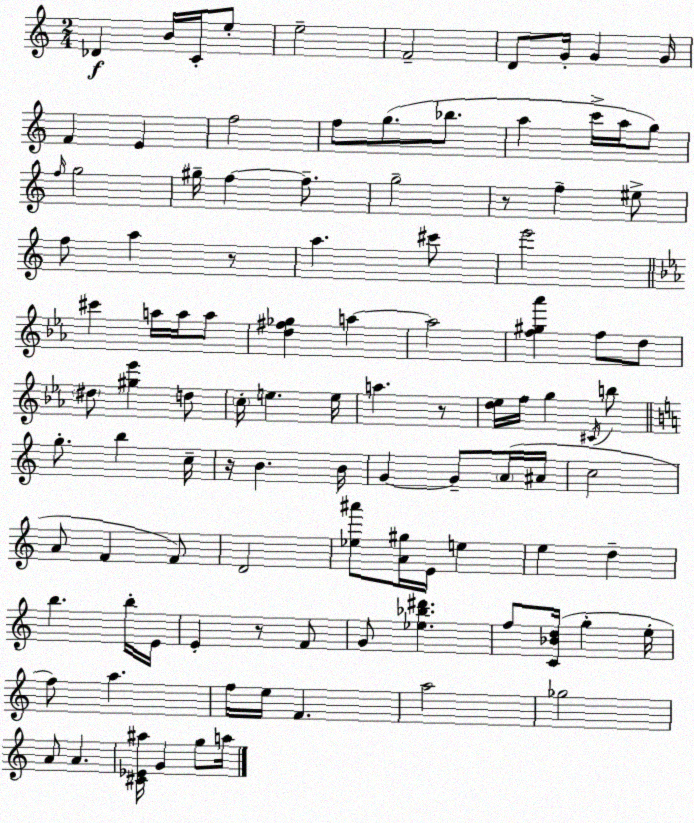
X:1
T:
M:2/4
L:1/8
K:Am
!f!_D2 B/2 .C/2 .e | !tenuto!e4 | !tenuto!F4 | D .G/2 G2 G/2 |
F2 E2 | f4 | f (g3/2 _b3/2 | a2 !accent!c'/2 a/2 g) |
{f/2} g4 | !tenuto!^g/2 f2- !tenuto!f3/2 | !tenuto!g4 | z !tenuto!f2 !accent!^e |
f a2 z | a3 ^c' | e'4 ||
K:Cm
^c'2 =a/2 =a/2 =a | [d^f_g]2 =a2- | =a4 | [f^ga']2 f d |
^d [^ge']2 =d | .c/2 =e3 =e/2 | =a3 z | [de]/2 f/2 g2 {/^C/2} =b ||
K:Am
.g3/2 b2 !tenuto!c/2 | z/2 B3 B/2 | G2- !tenuto!G (A/2 ^A/2 | c4 |
A F2 F) | D4 | [_e^a'] [=A^g]/2 =E/2 =e2 | e2 !tenuto!d2 |
b3 .b/2 E/2 | .E2 z F | G [_e_b^d']3 | f ([C_Bd]/2 .g2 .e/2 |
f) a3 | f/2 e/2 F3 | a4 | _g4 |
A A3 | [^C_E^a]/2 G2 g =a/2 |]